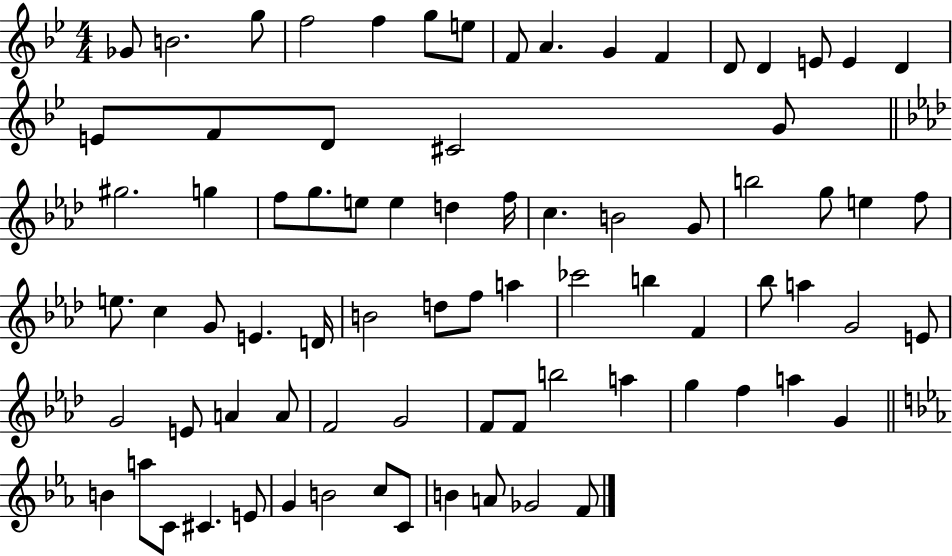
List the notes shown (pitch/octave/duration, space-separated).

Gb4/e B4/h. G5/e F5/h F5/q G5/e E5/e F4/e A4/q. G4/q F4/q D4/e D4/q E4/e E4/q D4/q E4/e F4/e D4/e C#4/h G4/e G#5/h. G5/q F5/e G5/e. E5/e E5/q D5/q F5/s C5/q. B4/h G4/e B5/h G5/e E5/q F5/e E5/e. C5/q G4/e E4/q. D4/s B4/h D5/e F5/e A5/q Cb6/h B5/q F4/q Bb5/e A5/q G4/h E4/e G4/h E4/e A4/q A4/e F4/h G4/h F4/e F4/e B5/h A5/q G5/q F5/q A5/q G4/q B4/q A5/e C4/e C#4/q. E4/e G4/q B4/h C5/e C4/e B4/q A4/e Gb4/h F4/e